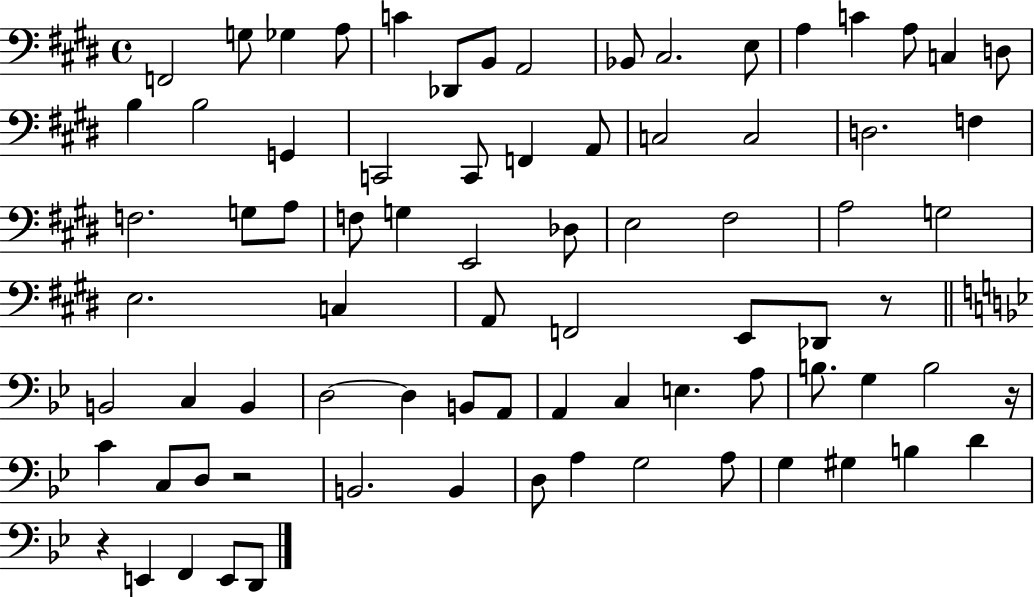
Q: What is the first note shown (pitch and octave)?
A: F2